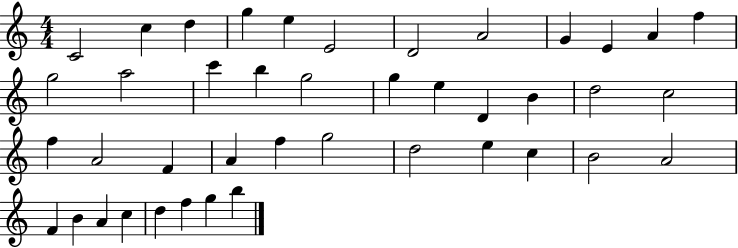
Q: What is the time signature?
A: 4/4